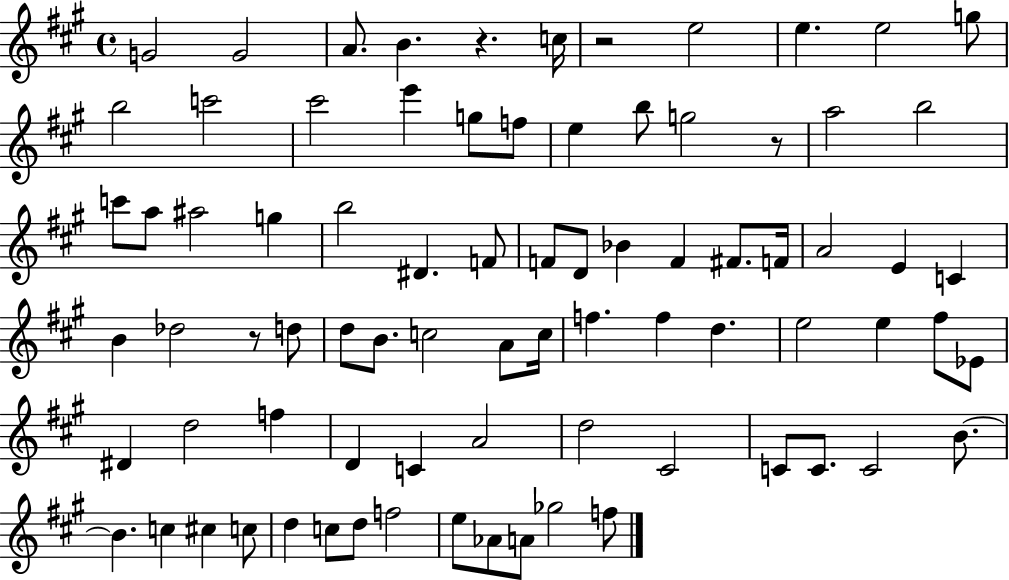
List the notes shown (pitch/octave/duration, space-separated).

G4/h G4/h A4/e. B4/q. R/q. C5/s R/h E5/h E5/q. E5/h G5/e B5/h C6/h C#6/h E6/q G5/e F5/e E5/q B5/e G5/h R/e A5/h B5/h C6/e A5/e A#5/h G5/q B5/h D#4/q. F4/e F4/e D4/e Bb4/q F4/q F#4/e. F4/s A4/h E4/q C4/q B4/q Db5/h R/e D5/e D5/e B4/e. C5/h A4/e C5/s F5/q. F5/q D5/q. E5/h E5/q F#5/e Eb4/e D#4/q D5/h F5/q D4/q C4/q A4/h D5/h C#4/h C4/e C4/e. C4/h B4/e. B4/q. C5/q C#5/q C5/e D5/q C5/e D5/e F5/h E5/e Ab4/e A4/e Gb5/h F5/e